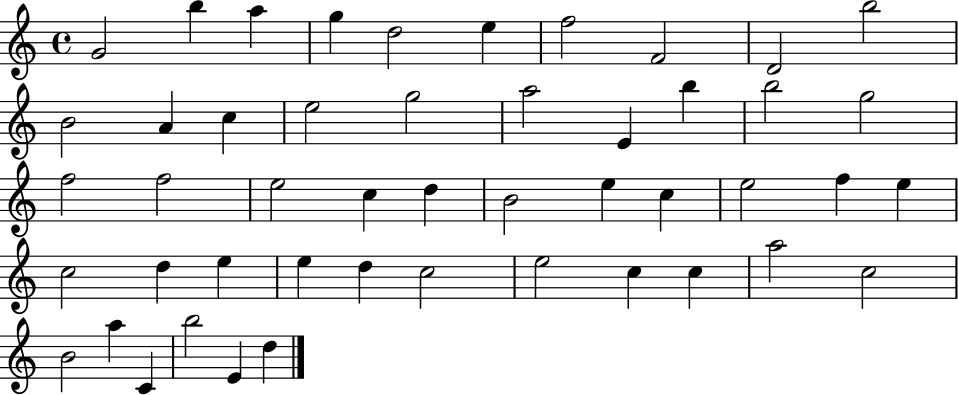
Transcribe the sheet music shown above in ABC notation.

X:1
T:
M:C
L:1/8
K:C
G4 b2 a2 | g2 d4 e2 | f4 F4 | D4 b4 |
B4 A2 c2 | e4 g4 | a4 E2 b2 | b4 g4 |
f4 f4 | e4 c2 d2 | B4 e2 c2 | e4 f2 e2 |
c4 d2 e2 | e2 d2 c4 | e4 c2 c2 | a4 c4 |
B4 a2 C2 | b4 E2 d2 |]